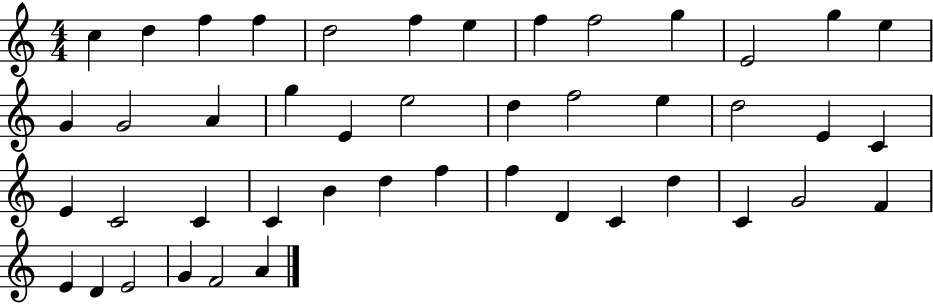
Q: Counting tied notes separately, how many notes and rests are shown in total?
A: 45